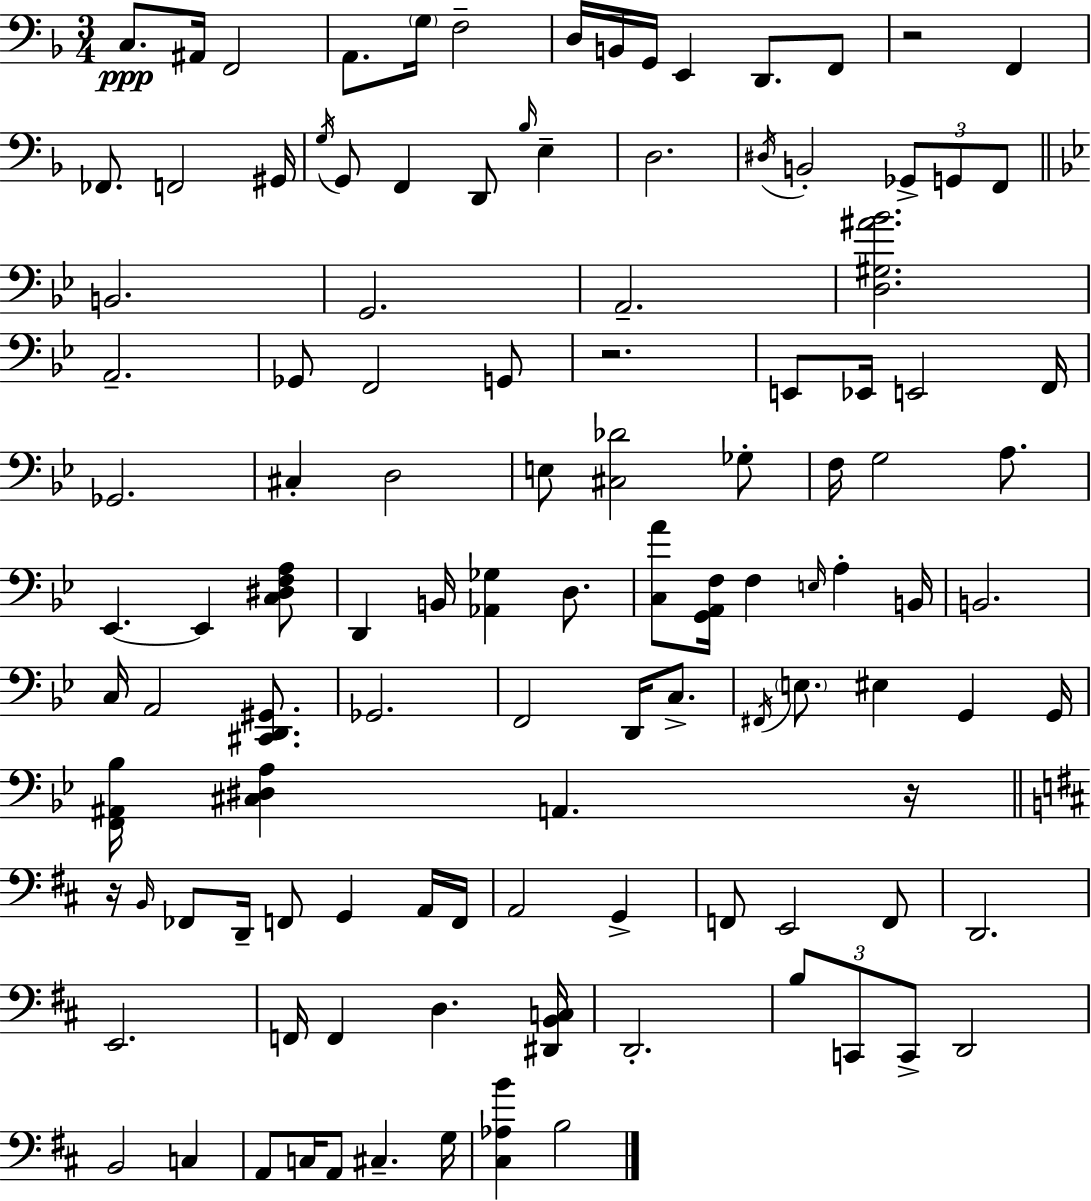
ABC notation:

X:1
T:
M:3/4
L:1/8
K:F clef=bass
!ppp!C,3/2 ^A,,/2 F,,4 | A,,3/2 G,/2 !tenuto!F,4 | D,/2 =B,,/2 G,,/2 E,,2 D,,3/2 F,, | z4 F,,2 |
_F,,3/2 =F,,4 ^G,,/2 | {/G,/2} G,, F,,2 D,, {B,/2} !tenuto!E,2 | D,6 | {/^D,/2} .=B,,4 (3!accent!_G,, =G,, F,, ||
K:Bb clef=bass
=B,,6 | G,,6 | !tenuto!A,,6 | [D,^G,^AB]6 |
!tenuto!A,,6 | _G,, F,,4 =G,, | z6 | =E,, _E,,/2 =E,,4 F,,/2 |
_G,,6 | .^C,2 D,4 | =E, [^C,_D]4 ._G, | F,/2 G,4 A,3/2 |
E,,3- E,,2 [C,^D,F,A,] | D,,2 =B,,/2 [_A,,_G,]2 D,3/2 | [C,A] [G,,A,,F,]/2 F,2 {=E,/2} .A,2 =B,,/2 | =B,,6 |
C,/2 A,,4 [^C,,D,,^G,,]3/2 | _G,,6 | F,,4 D,,/2 !accent!C,3/2 | {/^F,,/2} =E,3/2 ^E,2 G,,2 G,,/2 |
[F,,^A,,B,]/2 [^C,^D,=A,]2 =A,,3 z/2 ||
K:D clef=bass
z/2 {B,,/2} _F,, !tenuto!D,,/2 =F,, G,,2 A,,/2 =F,,/2 | A,,4 !accent!G,,2 | =F,, E,,4 =F,, | D,,6 |
E,,6 | =F,,/2 =F,,2 D,3 [^D,,B,,=C,]/2 | .D,,6 | (3B, =C,, !accent!=C,, D,,4 |
B,,4 =C,2 | A,, =C,/2 A,, !tenuto!^C,3 G,/2 | [C,_A,B]2 B,4 |]